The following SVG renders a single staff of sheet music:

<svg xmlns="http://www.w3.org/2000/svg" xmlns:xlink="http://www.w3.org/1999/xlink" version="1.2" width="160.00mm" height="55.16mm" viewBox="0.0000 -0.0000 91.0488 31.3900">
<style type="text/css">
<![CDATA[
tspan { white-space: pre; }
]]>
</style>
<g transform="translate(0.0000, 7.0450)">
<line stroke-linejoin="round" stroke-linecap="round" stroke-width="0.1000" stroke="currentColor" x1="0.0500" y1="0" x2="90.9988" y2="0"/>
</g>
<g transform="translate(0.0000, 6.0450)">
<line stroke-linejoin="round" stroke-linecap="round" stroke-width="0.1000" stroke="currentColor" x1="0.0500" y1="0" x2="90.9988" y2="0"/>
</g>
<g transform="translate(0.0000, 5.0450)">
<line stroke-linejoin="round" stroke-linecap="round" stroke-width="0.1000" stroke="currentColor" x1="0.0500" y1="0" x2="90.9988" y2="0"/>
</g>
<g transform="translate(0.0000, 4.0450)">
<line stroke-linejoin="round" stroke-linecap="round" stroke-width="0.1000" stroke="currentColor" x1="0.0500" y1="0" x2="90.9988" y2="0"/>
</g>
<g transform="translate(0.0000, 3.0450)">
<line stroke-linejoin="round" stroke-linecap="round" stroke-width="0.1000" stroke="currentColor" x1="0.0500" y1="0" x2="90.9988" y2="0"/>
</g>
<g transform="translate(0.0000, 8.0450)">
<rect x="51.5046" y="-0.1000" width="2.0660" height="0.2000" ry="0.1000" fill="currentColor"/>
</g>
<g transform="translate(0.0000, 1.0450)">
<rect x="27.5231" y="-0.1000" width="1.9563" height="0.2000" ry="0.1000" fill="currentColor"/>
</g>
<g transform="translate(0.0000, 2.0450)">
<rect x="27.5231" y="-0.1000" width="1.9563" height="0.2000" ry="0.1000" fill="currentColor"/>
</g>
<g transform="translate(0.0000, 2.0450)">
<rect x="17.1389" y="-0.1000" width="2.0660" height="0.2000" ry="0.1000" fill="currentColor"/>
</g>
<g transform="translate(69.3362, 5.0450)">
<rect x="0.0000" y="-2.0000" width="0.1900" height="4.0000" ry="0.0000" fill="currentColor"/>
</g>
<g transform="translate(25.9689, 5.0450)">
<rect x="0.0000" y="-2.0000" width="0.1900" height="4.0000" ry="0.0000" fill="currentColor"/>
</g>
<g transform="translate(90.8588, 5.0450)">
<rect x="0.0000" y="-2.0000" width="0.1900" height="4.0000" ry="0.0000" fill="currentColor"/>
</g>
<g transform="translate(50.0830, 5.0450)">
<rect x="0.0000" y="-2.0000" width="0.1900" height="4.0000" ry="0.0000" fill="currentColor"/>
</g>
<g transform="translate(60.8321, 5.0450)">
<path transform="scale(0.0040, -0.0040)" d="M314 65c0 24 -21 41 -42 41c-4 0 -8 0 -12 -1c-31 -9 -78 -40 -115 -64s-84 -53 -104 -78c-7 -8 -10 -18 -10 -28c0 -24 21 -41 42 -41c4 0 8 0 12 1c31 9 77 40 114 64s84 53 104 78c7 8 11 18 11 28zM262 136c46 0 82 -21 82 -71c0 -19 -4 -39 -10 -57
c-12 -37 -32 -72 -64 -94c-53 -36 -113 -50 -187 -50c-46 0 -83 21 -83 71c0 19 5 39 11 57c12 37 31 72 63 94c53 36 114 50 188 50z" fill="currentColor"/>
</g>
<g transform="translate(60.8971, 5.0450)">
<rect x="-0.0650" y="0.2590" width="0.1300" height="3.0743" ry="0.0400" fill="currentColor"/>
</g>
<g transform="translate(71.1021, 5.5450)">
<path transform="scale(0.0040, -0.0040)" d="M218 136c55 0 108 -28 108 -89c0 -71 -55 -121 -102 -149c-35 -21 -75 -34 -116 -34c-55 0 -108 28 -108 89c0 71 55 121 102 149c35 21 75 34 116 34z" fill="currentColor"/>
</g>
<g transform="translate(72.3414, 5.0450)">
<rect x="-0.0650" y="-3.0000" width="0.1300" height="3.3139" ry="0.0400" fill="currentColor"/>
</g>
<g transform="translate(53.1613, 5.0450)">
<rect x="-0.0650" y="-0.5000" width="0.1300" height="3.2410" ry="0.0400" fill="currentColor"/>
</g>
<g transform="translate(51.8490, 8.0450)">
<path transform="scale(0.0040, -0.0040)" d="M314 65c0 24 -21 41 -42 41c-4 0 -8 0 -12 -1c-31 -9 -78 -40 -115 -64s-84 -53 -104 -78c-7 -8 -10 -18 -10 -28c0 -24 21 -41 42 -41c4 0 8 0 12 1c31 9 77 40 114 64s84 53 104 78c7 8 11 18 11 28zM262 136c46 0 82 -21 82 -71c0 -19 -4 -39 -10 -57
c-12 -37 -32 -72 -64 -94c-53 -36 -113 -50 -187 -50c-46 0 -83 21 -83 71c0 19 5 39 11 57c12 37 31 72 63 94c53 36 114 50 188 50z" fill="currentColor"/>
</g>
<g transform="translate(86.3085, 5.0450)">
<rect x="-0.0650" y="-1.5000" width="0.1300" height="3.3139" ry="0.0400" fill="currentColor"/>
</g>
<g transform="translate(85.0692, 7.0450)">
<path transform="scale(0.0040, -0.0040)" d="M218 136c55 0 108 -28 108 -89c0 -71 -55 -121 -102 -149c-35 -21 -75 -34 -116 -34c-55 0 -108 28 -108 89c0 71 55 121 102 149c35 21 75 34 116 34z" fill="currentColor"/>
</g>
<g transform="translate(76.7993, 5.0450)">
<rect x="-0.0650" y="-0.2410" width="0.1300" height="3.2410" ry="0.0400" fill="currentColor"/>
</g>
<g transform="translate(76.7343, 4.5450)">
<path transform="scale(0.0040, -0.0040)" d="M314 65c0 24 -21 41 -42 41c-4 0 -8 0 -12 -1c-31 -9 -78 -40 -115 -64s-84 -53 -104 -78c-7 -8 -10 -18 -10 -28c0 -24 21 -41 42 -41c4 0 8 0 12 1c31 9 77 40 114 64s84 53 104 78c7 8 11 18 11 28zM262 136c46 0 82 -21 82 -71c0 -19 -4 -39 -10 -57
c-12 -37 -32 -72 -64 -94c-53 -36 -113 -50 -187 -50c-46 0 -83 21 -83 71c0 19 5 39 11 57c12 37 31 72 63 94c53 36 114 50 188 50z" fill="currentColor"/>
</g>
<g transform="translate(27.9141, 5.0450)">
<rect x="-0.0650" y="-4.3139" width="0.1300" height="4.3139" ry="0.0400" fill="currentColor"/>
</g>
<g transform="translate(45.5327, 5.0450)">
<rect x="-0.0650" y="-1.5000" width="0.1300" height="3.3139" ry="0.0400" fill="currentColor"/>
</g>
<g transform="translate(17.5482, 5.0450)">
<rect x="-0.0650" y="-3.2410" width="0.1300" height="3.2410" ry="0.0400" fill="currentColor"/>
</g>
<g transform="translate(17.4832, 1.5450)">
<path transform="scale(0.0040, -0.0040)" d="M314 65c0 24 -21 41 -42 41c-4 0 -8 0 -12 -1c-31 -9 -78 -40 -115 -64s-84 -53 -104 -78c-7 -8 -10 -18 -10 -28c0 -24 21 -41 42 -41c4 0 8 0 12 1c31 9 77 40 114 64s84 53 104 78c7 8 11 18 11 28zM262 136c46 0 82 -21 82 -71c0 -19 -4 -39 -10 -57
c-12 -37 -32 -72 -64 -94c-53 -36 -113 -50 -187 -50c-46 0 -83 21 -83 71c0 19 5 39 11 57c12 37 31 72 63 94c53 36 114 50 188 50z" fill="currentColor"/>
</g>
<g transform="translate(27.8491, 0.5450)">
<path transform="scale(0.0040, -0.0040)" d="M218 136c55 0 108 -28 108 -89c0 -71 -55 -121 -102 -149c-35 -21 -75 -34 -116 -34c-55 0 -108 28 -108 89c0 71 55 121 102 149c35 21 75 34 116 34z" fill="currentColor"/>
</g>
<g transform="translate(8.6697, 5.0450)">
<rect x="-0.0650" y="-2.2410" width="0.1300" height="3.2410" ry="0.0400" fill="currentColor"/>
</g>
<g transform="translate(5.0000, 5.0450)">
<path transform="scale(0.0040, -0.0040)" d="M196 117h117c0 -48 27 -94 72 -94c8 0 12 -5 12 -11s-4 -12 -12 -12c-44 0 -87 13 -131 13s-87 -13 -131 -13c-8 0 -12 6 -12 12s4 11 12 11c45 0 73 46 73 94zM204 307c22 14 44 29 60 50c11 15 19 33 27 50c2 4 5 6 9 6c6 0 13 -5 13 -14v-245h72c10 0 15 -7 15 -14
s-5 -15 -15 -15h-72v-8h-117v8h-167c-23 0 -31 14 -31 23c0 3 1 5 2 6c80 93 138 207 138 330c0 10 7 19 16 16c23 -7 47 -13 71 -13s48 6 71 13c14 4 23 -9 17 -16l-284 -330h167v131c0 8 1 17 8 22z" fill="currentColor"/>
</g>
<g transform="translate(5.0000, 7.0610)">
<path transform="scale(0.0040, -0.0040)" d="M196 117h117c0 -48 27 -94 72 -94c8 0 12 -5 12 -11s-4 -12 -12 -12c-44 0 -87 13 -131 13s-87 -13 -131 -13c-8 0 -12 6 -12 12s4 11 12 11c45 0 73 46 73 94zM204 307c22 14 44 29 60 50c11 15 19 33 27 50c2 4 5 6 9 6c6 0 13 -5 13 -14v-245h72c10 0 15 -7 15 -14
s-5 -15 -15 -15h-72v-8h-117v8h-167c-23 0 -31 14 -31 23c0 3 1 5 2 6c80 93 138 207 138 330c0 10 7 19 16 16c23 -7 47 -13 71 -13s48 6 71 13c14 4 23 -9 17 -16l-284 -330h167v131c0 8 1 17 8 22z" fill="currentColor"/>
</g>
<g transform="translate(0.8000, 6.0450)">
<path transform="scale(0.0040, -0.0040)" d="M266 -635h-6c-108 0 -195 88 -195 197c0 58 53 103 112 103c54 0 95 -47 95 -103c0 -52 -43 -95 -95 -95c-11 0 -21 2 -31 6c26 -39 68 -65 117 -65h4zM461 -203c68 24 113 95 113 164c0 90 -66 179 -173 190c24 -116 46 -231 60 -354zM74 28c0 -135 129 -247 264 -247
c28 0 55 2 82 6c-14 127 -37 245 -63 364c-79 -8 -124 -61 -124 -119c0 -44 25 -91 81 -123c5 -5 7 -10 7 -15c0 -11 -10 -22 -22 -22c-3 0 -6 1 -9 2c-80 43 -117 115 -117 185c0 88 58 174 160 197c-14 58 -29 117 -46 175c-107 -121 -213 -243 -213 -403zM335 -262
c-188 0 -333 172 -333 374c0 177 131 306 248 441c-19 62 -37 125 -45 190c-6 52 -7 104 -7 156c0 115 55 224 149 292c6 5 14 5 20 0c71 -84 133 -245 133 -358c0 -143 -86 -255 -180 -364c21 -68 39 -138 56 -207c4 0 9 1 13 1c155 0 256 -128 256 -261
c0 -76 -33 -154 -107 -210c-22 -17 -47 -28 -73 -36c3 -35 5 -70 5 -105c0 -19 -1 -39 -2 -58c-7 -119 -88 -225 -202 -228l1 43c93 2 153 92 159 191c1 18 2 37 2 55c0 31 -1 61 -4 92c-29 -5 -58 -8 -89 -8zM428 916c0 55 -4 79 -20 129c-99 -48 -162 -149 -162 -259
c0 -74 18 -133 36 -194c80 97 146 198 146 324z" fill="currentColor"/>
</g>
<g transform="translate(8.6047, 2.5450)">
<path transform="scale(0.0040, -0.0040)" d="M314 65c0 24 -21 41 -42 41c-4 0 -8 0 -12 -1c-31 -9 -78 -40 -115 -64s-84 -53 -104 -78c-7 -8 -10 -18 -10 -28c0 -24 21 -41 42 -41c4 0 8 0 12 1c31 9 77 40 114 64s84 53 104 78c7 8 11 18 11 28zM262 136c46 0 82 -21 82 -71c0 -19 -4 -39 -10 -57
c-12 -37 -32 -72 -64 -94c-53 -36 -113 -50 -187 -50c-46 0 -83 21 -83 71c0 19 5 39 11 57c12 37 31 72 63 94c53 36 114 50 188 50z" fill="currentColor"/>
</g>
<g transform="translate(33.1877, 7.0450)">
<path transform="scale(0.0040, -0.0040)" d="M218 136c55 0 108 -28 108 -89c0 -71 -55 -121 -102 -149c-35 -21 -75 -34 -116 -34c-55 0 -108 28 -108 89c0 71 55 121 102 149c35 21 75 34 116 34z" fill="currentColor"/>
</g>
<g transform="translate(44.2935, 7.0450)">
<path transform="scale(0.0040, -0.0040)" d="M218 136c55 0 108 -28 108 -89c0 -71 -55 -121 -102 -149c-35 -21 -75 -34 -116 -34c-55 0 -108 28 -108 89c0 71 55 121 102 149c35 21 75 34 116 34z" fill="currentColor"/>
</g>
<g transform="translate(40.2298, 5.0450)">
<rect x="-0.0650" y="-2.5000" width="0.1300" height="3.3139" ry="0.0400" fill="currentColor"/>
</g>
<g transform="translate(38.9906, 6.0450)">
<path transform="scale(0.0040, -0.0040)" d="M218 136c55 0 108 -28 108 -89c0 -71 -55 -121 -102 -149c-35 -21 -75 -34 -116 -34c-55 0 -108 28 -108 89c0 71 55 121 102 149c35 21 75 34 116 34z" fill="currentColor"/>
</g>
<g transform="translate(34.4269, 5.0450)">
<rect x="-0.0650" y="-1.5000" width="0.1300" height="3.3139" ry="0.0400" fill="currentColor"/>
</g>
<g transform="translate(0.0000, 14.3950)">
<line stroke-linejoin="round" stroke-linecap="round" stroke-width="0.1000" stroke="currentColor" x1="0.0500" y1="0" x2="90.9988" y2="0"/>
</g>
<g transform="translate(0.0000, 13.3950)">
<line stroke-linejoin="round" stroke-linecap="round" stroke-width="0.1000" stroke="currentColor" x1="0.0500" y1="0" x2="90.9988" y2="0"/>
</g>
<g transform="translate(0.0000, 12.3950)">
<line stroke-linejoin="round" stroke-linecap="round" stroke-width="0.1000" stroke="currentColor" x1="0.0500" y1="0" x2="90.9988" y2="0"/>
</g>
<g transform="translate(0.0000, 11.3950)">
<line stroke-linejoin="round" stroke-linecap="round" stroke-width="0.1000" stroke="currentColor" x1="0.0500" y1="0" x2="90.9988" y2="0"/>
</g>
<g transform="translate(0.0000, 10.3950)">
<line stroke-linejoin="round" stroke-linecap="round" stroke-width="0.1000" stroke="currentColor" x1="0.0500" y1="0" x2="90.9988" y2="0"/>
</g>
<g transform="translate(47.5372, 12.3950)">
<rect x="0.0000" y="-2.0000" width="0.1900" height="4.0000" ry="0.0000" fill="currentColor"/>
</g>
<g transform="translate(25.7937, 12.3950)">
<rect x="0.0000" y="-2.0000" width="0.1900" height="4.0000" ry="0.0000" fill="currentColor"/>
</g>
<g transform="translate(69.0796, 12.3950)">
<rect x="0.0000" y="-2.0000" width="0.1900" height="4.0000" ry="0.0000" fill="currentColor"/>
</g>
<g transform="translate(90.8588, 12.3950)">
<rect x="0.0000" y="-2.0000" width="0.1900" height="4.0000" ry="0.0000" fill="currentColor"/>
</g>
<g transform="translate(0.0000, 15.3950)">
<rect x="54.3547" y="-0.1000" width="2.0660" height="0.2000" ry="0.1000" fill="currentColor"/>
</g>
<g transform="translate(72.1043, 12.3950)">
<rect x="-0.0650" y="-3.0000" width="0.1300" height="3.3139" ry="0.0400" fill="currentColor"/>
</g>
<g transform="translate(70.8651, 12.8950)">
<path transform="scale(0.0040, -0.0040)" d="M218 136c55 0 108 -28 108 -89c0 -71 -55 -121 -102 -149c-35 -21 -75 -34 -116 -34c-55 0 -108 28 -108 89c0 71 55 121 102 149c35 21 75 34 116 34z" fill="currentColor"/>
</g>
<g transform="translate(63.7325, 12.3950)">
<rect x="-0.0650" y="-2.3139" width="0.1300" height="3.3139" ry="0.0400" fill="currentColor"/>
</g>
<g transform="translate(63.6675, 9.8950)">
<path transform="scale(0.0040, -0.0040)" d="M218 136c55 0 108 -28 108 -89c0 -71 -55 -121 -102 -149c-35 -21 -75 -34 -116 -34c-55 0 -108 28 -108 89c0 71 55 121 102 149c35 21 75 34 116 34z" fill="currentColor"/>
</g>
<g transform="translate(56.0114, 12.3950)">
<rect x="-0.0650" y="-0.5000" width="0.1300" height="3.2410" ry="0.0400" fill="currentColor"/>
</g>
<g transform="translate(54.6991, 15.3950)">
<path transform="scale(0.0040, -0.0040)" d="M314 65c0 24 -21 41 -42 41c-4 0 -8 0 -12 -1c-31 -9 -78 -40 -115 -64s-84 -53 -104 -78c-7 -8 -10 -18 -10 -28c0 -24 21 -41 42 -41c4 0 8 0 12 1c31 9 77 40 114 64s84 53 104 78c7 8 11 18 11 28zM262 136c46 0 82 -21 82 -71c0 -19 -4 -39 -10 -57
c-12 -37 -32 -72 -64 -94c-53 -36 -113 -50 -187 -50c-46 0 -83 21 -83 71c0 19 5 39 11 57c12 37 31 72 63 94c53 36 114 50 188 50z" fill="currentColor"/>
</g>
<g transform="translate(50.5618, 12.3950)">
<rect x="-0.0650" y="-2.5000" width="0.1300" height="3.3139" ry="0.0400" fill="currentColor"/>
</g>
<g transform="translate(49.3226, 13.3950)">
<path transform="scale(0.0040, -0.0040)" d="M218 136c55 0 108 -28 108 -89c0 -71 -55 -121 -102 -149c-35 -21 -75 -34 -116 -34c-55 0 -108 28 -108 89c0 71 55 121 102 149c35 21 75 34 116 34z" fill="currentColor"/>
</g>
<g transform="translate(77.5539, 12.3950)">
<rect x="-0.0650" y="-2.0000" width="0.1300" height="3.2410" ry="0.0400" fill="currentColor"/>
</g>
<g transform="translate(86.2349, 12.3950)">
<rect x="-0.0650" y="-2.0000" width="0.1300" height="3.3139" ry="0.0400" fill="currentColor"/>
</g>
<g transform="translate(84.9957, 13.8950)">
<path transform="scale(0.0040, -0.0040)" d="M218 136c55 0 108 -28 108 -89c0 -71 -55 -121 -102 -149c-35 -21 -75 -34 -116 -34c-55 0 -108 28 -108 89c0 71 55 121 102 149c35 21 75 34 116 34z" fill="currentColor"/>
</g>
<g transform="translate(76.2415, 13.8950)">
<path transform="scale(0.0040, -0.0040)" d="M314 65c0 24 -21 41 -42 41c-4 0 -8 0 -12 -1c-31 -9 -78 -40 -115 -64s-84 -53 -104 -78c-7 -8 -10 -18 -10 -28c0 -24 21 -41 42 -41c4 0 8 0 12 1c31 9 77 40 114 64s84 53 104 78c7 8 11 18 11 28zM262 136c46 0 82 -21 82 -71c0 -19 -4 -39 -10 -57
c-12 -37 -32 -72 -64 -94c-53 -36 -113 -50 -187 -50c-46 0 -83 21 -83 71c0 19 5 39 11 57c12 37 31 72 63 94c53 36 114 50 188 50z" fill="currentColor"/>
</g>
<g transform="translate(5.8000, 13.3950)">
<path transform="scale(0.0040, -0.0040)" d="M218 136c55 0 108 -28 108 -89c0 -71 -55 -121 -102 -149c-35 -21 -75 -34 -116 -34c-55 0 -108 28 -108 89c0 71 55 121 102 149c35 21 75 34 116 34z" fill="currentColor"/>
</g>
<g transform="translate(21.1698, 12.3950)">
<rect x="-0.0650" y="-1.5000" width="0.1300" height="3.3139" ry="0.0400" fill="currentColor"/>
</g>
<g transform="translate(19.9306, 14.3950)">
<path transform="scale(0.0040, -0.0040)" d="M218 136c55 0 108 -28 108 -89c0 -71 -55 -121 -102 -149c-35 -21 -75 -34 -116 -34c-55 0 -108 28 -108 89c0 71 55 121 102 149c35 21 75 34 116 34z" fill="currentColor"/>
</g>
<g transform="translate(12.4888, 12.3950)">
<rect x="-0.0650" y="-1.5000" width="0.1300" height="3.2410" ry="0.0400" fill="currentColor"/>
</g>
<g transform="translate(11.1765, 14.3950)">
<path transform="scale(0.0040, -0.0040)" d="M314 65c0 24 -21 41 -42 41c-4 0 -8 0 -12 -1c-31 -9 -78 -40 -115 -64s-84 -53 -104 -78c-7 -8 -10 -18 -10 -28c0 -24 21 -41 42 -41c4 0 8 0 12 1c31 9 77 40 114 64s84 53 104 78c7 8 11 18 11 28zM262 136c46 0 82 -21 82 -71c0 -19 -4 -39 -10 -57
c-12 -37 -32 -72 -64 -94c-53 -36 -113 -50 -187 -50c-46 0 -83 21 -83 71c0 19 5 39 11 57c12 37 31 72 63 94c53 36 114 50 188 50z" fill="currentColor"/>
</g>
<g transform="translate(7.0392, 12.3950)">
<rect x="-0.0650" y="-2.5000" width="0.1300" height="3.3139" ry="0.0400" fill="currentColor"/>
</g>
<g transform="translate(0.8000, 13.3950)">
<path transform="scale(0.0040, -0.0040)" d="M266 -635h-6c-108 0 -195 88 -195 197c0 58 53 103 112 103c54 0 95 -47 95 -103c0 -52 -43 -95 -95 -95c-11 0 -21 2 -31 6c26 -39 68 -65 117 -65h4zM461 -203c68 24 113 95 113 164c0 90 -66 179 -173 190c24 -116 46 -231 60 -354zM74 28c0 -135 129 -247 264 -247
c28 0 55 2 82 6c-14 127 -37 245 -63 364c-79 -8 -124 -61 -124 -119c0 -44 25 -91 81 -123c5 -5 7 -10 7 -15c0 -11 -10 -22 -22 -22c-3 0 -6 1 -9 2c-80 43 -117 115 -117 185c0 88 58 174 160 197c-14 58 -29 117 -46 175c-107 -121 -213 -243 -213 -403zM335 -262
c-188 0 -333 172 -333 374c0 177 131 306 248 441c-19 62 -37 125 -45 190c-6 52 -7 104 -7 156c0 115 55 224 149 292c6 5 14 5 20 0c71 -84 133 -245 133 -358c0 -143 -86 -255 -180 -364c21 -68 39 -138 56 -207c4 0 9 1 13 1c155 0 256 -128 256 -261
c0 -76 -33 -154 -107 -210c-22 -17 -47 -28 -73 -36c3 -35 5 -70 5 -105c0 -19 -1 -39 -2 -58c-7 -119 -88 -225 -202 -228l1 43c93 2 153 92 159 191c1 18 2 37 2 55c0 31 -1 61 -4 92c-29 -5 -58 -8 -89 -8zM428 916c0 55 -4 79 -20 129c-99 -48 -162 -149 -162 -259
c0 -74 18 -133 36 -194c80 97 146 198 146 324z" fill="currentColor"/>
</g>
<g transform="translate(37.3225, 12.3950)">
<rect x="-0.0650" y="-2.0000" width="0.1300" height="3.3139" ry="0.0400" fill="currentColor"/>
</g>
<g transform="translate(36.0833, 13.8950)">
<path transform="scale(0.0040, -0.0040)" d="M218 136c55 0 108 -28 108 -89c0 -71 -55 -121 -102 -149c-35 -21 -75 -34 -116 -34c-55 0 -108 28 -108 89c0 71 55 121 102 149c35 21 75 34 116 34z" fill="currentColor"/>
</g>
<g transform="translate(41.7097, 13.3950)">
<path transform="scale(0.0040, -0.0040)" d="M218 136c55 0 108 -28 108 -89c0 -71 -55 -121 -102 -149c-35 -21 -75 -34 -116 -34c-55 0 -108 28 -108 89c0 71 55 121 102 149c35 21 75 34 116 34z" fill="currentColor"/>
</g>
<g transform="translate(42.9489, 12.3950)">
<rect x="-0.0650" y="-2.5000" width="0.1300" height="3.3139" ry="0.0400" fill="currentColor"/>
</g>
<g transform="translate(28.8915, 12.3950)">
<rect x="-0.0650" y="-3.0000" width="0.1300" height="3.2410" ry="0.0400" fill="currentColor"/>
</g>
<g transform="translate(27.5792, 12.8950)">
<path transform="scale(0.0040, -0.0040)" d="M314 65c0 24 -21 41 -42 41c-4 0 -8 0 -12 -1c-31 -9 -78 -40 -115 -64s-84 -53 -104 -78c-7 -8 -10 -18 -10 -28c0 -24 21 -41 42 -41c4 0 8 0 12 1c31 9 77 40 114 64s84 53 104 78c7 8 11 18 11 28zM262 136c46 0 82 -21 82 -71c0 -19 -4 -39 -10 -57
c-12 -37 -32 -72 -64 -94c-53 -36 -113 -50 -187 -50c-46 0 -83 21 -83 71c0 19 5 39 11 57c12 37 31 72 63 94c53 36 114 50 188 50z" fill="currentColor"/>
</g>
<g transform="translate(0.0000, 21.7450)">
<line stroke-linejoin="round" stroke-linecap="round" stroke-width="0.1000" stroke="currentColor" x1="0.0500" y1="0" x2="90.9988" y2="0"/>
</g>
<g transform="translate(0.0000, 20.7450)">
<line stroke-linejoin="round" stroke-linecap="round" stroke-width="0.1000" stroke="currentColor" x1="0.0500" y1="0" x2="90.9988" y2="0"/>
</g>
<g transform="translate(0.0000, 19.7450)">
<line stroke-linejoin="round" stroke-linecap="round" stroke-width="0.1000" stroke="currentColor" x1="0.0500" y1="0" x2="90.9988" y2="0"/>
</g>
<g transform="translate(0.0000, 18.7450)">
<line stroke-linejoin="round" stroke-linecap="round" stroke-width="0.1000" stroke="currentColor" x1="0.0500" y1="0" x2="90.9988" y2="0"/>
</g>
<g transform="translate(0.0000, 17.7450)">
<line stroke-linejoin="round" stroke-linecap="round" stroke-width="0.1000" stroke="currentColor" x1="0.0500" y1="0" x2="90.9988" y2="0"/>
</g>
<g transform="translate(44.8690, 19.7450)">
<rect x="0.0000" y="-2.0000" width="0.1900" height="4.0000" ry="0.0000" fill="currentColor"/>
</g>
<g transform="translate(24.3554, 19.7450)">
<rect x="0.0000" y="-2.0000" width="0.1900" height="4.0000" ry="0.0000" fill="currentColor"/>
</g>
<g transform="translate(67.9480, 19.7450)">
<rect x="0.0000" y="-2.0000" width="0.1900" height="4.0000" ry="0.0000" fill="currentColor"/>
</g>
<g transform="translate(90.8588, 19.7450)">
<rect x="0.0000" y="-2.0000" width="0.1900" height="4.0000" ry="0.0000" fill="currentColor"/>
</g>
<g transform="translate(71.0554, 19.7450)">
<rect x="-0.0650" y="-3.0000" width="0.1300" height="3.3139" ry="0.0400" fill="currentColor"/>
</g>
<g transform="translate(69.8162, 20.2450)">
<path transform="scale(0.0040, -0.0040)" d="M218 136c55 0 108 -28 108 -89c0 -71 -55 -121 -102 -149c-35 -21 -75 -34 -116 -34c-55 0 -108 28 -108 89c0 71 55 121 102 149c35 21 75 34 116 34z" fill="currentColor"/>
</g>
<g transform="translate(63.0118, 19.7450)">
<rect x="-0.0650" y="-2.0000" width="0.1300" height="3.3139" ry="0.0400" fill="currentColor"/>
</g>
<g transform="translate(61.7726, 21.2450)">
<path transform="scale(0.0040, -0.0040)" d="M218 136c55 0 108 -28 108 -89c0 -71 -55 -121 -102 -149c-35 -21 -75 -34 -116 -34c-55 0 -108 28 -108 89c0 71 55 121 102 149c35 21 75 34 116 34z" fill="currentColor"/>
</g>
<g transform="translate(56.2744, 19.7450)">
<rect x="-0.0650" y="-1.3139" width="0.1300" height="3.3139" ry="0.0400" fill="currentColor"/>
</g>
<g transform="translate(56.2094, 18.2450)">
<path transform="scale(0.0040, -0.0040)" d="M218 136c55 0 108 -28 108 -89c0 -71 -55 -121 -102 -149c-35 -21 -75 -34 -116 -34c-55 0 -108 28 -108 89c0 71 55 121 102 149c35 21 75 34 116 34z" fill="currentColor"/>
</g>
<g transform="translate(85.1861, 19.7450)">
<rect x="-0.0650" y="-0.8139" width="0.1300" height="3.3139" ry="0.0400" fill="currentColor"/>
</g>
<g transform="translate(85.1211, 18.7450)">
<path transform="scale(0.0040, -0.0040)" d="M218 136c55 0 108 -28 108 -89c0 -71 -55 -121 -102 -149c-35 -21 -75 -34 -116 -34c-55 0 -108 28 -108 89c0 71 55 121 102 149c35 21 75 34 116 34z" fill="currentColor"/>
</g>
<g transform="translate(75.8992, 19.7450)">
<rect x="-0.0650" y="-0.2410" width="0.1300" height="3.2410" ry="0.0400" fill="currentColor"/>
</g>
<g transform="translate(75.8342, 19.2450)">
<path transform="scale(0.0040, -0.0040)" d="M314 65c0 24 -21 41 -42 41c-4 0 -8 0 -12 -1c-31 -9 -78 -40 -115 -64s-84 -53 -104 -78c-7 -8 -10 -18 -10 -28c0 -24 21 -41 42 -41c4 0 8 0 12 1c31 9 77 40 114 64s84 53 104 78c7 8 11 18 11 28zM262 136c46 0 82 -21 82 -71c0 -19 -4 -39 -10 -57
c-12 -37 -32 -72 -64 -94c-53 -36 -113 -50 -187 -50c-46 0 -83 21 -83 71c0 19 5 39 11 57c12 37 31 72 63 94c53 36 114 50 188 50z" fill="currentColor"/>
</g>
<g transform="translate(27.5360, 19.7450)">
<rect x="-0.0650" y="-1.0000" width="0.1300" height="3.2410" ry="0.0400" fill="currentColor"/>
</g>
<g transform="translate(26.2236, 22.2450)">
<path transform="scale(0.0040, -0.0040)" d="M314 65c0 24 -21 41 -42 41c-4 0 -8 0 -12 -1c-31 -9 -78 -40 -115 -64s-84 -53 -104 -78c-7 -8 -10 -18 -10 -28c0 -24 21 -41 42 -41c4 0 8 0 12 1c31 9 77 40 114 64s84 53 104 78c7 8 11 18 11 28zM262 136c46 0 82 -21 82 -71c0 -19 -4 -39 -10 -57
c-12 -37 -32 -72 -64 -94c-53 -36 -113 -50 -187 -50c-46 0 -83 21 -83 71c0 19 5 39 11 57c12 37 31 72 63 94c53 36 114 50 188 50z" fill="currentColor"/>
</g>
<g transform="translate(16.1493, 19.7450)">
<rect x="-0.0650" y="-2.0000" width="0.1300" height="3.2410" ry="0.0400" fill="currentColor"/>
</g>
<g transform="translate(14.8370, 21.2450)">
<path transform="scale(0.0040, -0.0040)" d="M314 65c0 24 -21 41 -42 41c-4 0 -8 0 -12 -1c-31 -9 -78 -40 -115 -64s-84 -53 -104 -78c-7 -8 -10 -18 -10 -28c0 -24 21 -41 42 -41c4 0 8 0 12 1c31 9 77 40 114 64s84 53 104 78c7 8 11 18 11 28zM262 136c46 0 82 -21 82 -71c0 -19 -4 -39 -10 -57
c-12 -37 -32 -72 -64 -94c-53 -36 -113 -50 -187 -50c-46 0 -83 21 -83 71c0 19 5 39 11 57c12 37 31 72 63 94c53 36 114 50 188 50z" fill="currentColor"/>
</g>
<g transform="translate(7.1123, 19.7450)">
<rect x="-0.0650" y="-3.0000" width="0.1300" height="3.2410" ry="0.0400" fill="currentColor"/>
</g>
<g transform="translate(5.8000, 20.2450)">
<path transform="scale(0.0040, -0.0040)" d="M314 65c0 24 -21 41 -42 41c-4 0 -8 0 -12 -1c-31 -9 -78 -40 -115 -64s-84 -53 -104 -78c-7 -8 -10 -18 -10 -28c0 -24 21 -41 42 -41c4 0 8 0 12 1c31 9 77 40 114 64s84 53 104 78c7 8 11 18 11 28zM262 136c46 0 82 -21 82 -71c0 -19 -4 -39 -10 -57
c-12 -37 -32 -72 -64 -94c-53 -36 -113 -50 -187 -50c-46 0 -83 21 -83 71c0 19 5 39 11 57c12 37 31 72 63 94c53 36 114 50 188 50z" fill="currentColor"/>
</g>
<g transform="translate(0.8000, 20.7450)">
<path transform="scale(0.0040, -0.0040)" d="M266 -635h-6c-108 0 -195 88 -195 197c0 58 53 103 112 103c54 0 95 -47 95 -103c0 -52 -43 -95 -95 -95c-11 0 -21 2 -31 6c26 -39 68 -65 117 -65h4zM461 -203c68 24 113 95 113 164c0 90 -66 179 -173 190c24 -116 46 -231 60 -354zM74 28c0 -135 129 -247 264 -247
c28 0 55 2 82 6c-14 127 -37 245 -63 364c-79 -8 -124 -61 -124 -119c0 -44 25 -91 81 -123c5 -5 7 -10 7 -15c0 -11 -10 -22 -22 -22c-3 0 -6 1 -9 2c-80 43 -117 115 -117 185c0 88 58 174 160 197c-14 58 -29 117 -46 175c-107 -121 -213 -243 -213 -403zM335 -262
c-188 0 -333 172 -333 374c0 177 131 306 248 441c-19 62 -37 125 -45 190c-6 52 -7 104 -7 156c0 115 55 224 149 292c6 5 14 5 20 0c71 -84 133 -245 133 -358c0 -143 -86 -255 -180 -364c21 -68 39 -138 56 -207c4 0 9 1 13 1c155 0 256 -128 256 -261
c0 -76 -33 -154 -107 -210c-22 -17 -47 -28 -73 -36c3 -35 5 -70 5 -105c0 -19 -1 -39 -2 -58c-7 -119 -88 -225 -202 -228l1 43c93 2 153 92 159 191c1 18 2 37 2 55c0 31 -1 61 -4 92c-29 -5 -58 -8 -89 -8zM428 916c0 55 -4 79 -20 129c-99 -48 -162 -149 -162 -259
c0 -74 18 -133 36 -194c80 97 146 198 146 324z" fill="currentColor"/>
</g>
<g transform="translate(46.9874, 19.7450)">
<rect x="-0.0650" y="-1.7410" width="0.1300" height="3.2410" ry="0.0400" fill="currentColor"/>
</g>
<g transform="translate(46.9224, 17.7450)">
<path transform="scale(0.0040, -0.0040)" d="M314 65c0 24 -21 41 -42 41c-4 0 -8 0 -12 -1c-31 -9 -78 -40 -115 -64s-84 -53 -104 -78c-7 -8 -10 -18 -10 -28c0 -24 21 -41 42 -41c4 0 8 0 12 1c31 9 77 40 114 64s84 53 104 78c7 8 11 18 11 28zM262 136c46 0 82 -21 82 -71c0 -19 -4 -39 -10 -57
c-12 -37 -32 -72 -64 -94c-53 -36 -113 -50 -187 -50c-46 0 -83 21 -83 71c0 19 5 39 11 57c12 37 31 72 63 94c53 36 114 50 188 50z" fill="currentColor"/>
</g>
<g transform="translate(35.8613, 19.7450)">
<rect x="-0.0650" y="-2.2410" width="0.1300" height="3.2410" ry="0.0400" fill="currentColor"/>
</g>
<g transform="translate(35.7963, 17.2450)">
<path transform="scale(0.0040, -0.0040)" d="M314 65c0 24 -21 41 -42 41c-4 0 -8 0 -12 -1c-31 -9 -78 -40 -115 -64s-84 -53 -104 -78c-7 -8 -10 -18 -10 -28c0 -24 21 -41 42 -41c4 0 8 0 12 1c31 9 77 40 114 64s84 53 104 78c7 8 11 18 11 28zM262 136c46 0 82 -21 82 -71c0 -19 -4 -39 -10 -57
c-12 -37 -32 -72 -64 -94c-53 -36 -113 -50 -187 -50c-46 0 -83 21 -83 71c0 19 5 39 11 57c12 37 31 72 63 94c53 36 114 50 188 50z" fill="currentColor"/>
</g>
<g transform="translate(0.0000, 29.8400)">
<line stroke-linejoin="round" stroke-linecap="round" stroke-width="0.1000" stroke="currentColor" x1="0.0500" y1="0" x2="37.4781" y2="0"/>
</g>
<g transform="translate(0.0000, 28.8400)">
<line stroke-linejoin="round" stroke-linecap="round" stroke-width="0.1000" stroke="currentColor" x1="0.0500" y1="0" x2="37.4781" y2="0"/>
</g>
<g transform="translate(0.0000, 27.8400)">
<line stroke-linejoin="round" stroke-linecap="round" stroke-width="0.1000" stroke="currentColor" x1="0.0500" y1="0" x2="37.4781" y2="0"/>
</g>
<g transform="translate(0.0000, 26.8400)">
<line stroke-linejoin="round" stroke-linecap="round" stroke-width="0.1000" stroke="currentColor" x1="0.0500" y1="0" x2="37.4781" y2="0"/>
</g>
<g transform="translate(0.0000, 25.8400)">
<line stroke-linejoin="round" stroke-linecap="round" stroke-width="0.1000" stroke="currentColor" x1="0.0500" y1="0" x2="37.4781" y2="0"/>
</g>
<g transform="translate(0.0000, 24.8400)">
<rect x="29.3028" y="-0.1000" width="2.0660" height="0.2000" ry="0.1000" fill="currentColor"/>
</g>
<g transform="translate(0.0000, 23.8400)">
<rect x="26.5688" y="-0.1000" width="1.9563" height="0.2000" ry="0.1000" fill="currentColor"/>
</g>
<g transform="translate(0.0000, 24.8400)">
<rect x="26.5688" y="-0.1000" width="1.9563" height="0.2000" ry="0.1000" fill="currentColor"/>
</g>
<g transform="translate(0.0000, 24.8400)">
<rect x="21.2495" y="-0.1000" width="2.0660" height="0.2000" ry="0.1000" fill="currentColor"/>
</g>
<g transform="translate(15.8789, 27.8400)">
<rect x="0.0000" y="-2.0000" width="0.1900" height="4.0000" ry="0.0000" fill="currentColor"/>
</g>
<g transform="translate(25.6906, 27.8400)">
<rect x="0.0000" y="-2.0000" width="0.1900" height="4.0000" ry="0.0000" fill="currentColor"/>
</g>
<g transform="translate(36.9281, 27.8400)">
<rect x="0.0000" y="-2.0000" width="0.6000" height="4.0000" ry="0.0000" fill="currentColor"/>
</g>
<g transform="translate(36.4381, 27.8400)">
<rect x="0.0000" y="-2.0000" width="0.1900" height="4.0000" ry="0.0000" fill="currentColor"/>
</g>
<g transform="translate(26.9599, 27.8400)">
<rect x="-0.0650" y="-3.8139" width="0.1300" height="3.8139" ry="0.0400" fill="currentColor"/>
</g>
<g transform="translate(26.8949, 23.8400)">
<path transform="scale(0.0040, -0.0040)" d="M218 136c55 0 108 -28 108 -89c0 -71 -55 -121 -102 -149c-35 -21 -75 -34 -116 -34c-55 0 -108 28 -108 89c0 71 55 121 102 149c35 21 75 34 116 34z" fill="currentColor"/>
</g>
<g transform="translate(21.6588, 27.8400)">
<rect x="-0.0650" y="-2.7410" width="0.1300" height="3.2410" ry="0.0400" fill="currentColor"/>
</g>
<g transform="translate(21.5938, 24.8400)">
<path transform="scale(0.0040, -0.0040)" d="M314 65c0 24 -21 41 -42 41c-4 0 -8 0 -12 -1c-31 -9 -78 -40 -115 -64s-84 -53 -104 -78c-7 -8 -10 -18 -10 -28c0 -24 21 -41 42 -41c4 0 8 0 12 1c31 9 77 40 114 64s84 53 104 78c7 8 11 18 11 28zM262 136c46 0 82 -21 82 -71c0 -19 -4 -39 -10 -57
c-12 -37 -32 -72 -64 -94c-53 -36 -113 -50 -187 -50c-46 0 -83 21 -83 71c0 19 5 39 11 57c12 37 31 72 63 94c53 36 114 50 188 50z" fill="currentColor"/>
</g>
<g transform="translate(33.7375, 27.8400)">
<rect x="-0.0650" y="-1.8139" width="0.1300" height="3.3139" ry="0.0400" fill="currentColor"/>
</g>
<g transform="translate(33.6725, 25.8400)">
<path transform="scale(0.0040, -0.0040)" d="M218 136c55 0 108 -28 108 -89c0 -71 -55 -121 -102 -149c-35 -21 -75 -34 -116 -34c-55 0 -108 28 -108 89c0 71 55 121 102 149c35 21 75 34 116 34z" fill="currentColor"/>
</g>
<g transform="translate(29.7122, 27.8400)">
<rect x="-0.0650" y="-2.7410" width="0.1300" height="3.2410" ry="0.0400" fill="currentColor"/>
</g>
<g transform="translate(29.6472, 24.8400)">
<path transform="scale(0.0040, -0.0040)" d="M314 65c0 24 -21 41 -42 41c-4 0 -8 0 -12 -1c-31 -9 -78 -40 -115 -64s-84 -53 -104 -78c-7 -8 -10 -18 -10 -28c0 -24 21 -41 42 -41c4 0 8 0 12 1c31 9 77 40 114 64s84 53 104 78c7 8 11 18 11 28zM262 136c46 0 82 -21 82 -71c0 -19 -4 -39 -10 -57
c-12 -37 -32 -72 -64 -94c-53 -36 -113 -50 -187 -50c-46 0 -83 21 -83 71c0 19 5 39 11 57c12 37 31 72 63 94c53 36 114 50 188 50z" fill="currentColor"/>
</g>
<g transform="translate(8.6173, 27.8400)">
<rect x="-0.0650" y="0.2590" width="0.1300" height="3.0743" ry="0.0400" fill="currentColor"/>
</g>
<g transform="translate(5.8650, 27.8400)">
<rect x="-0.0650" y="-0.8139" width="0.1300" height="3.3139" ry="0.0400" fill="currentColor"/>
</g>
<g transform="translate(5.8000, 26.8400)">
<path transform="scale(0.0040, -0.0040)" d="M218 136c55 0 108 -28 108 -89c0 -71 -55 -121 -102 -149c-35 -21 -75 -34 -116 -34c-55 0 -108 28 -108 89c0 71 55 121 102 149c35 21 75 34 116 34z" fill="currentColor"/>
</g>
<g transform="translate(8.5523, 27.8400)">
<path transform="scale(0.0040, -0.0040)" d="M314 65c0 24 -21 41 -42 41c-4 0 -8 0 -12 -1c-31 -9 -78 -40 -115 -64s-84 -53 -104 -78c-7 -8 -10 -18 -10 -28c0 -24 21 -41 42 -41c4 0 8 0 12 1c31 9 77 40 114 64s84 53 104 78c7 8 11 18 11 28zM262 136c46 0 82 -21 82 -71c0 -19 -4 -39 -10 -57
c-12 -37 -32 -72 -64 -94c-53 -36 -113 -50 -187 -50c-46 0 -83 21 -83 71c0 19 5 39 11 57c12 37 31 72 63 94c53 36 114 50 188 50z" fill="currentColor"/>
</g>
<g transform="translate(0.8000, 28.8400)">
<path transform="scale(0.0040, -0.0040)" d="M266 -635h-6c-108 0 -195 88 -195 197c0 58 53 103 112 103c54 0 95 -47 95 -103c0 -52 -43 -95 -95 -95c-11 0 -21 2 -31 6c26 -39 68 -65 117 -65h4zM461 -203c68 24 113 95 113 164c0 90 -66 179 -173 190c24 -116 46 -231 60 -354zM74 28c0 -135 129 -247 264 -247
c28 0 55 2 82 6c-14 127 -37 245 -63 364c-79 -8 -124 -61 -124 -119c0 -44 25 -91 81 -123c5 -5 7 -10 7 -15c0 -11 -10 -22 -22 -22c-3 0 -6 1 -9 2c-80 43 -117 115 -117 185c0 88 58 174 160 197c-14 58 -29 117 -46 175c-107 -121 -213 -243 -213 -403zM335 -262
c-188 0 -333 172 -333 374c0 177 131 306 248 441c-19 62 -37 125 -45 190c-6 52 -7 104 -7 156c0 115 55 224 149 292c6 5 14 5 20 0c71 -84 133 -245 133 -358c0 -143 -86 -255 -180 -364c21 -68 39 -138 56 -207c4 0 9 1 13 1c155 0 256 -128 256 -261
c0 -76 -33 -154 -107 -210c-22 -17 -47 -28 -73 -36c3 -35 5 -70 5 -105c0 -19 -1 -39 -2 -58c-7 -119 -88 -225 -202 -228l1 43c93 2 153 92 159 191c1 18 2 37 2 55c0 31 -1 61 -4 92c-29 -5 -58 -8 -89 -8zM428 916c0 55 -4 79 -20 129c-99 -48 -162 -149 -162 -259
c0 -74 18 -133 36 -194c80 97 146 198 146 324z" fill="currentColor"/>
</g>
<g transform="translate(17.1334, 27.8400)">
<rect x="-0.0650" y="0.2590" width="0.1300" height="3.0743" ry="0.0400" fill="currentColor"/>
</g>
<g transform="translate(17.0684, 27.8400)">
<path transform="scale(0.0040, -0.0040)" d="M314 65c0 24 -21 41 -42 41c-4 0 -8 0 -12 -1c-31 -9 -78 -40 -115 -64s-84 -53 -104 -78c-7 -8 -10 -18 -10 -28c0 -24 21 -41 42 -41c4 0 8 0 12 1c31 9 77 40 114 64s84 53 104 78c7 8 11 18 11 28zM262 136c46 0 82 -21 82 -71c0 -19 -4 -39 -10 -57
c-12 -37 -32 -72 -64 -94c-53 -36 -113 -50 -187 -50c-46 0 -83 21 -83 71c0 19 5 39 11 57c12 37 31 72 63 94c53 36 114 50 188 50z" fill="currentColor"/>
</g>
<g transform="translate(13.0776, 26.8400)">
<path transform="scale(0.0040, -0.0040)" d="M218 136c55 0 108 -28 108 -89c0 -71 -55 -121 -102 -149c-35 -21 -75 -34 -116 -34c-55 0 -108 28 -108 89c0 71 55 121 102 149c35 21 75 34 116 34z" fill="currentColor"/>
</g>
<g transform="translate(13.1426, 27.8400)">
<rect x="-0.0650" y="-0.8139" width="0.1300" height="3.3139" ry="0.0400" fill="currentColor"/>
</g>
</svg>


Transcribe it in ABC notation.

X:1
T:
M:4/4
L:1/8
K:C
g4 b4 | d'2 E2 G2 E2 | C4 B4 | A2 c4 E2 |
G2 E4 E2 | A4 F2 G2 | G2 C4 g2 | A2 F4 F2 |
A4 F4 | D4 g4 | f4 e2 F2 | A2 c4 d2 |
d2 B4 d2 | B4 a4 | c'2 a4 f2 |]